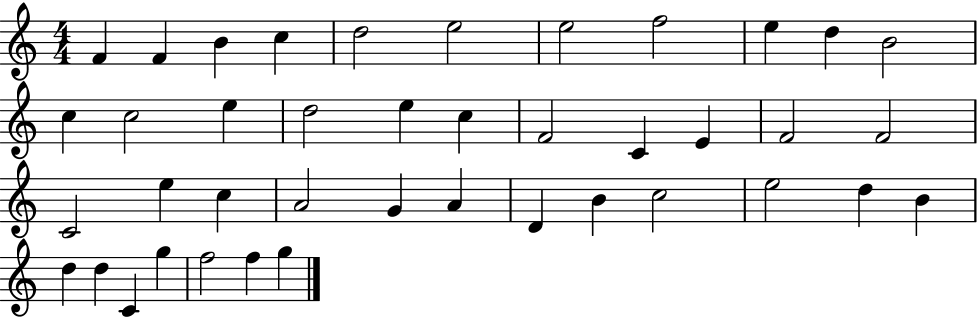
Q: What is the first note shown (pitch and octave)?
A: F4